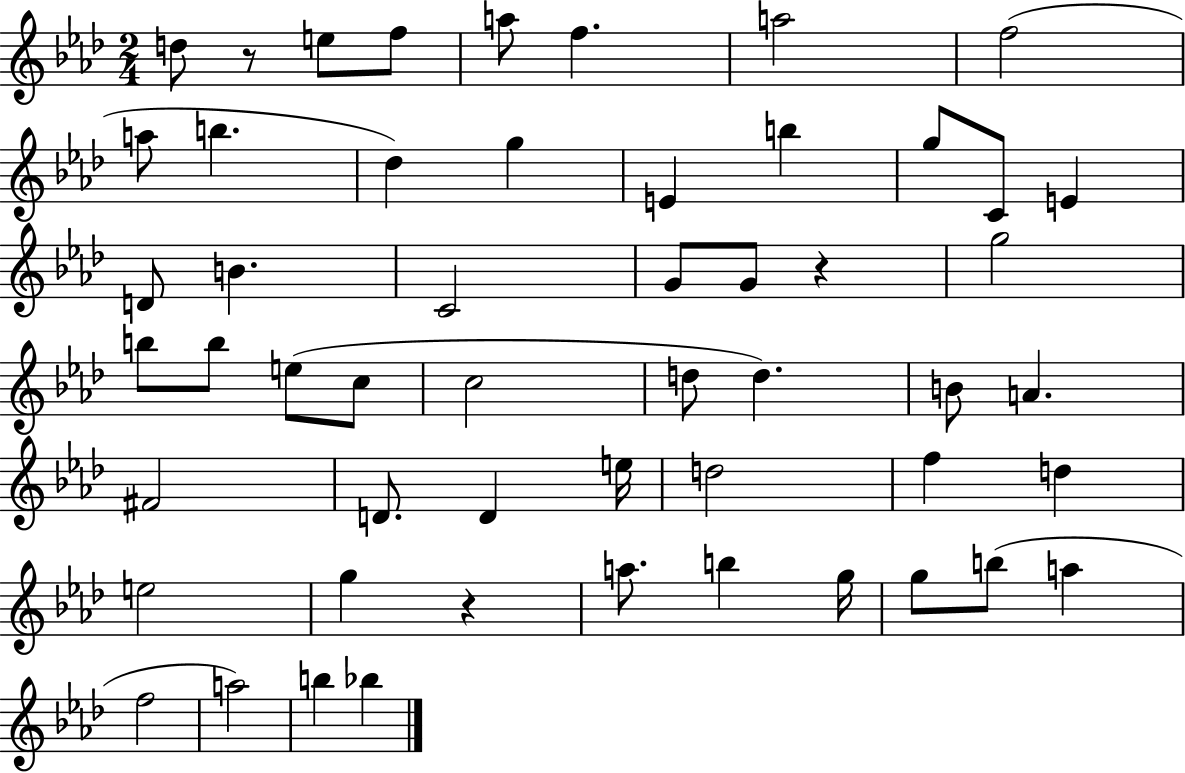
{
  \clef treble
  \numericTimeSignature
  \time 2/4
  \key aes \major
  d''8 r8 e''8 f''8 | a''8 f''4. | a''2 | f''2( | \break a''8 b''4. | des''4) g''4 | e'4 b''4 | g''8 c'8 e'4 | \break d'8 b'4. | c'2 | g'8 g'8 r4 | g''2 | \break b''8 b''8 e''8( c''8 | c''2 | d''8 d''4.) | b'8 a'4. | \break fis'2 | d'8. d'4 e''16 | d''2 | f''4 d''4 | \break e''2 | g''4 r4 | a''8. b''4 g''16 | g''8 b''8( a''4 | \break f''2 | a''2) | b''4 bes''4 | \bar "|."
}